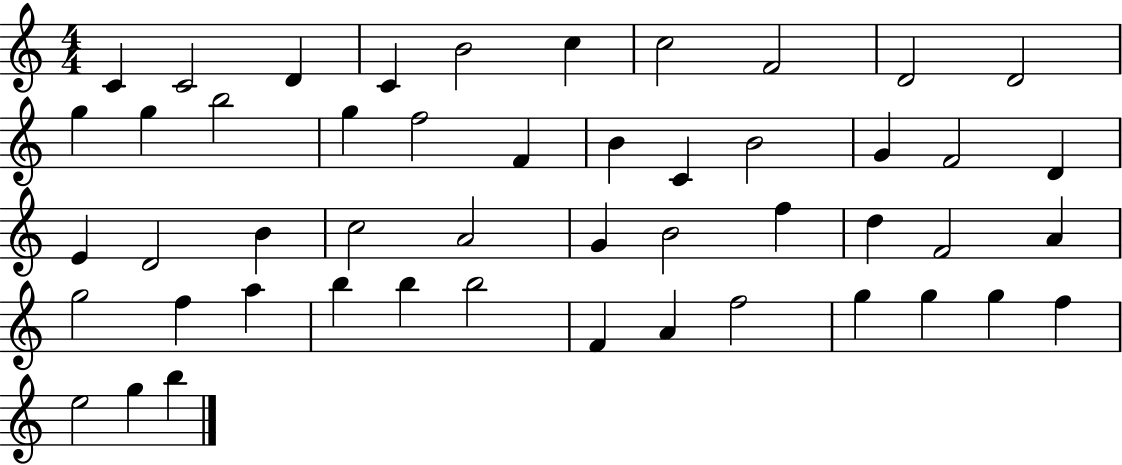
C4/q C4/h D4/q C4/q B4/h C5/q C5/h F4/h D4/h D4/h G5/q G5/q B5/h G5/q F5/h F4/q B4/q C4/q B4/h G4/q F4/h D4/q E4/q D4/h B4/q C5/h A4/h G4/q B4/h F5/q D5/q F4/h A4/q G5/h F5/q A5/q B5/q B5/q B5/h F4/q A4/q F5/h G5/q G5/q G5/q F5/q E5/h G5/q B5/q